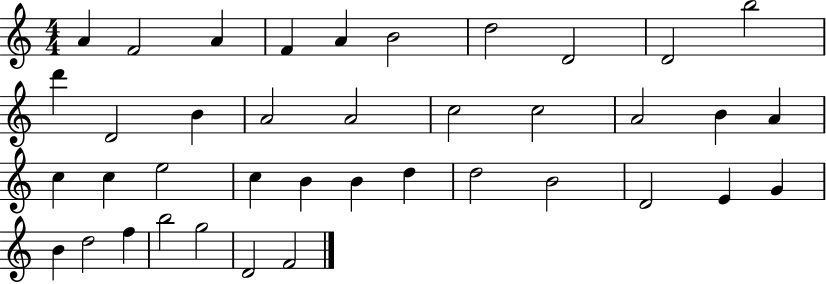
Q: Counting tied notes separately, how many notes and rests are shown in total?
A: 39